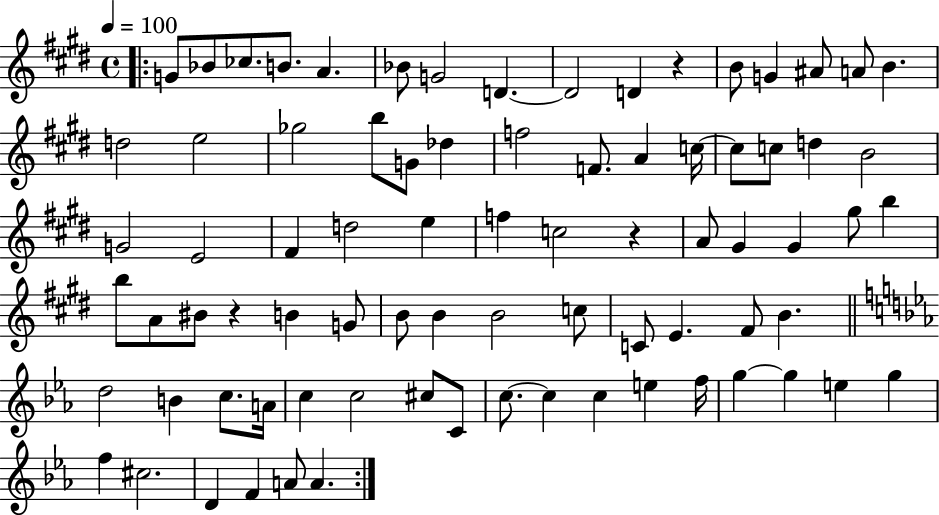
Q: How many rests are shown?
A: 3